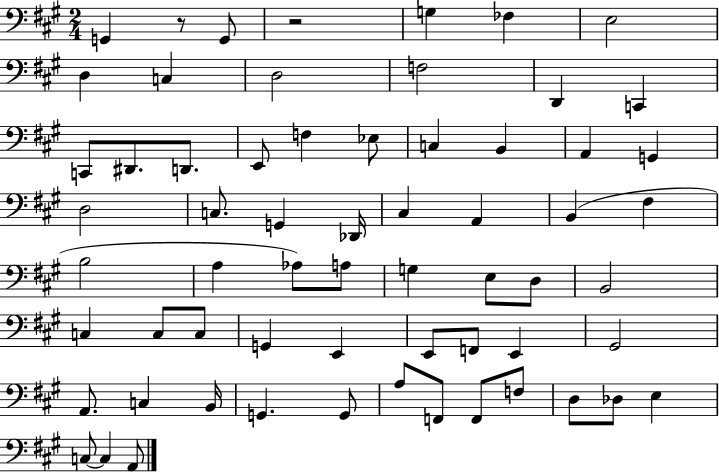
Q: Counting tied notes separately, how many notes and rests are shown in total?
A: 63